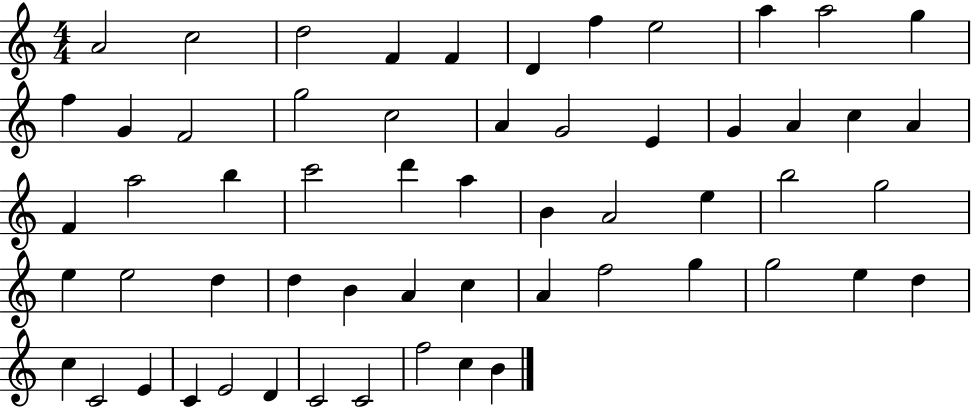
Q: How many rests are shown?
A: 0